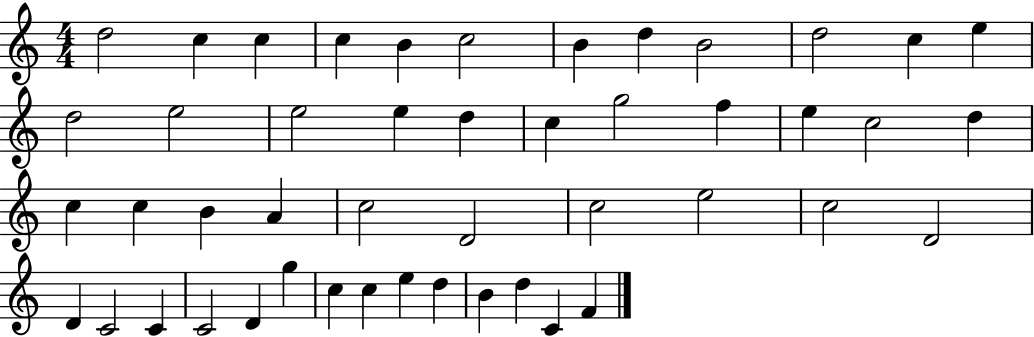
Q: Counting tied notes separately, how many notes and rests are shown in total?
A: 47